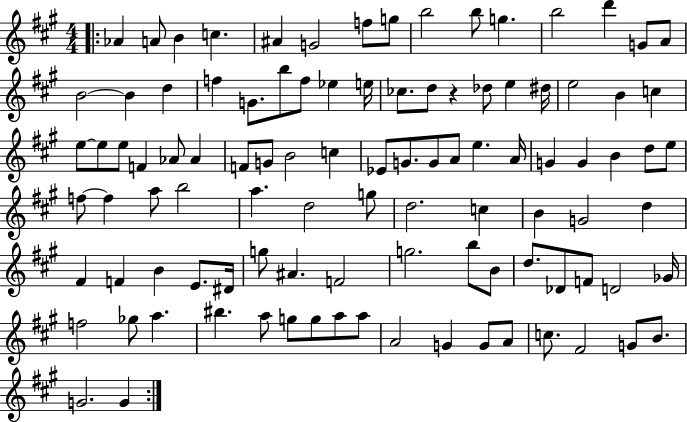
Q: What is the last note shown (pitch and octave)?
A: G4